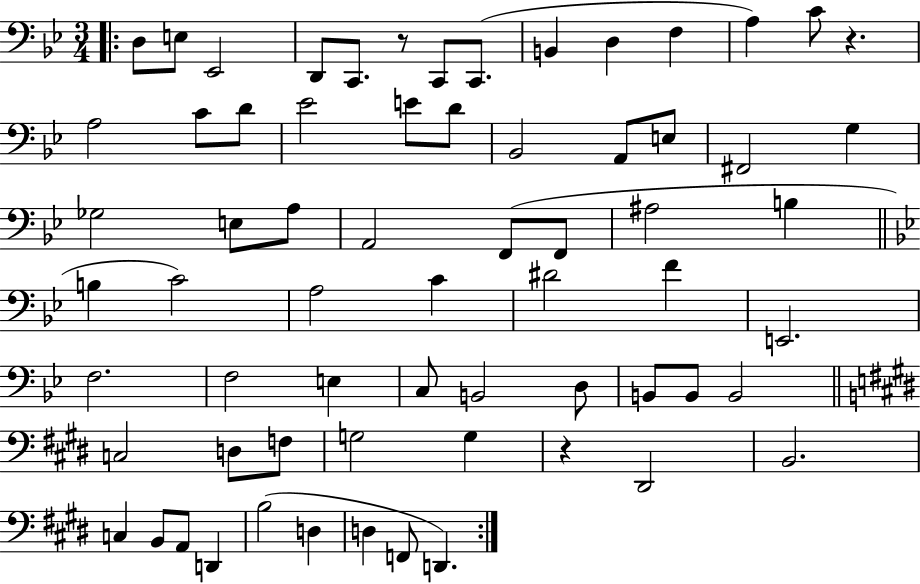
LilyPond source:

{
  \clef bass
  \numericTimeSignature
  \time 3/4
  \key bes \major
  \repeat volta 2 { \bar ".|:" d8 e8 ees,2 | d,8 c,8. r8 c,8 c,8.( | b,4 d4 f4 | a4) c'8 r4. | \break a2 c'8 d'8 | ees'2 e'8 d'8 | bes,2 a,8 e8 | fis,2 g4 | \break ges2 e8 a8 | a,2 f,8( f,8 | ais2 b4 | \bar "||" \break \key g \minor b4 c'2) | a2 c'4 | dis'2 f'4 | e,2. | \break f2. | f2 e4 | c8 b,2 d8 | b,8 b,8 b,2 | \break \bar "||" \break \key e \major c2 d8 f8 | g2 g4 | r4 dis,2 | b,2. | \break c4 b,8 a,8 d,4 | b2( d4 | d4 f,8 d,4.) | }
}